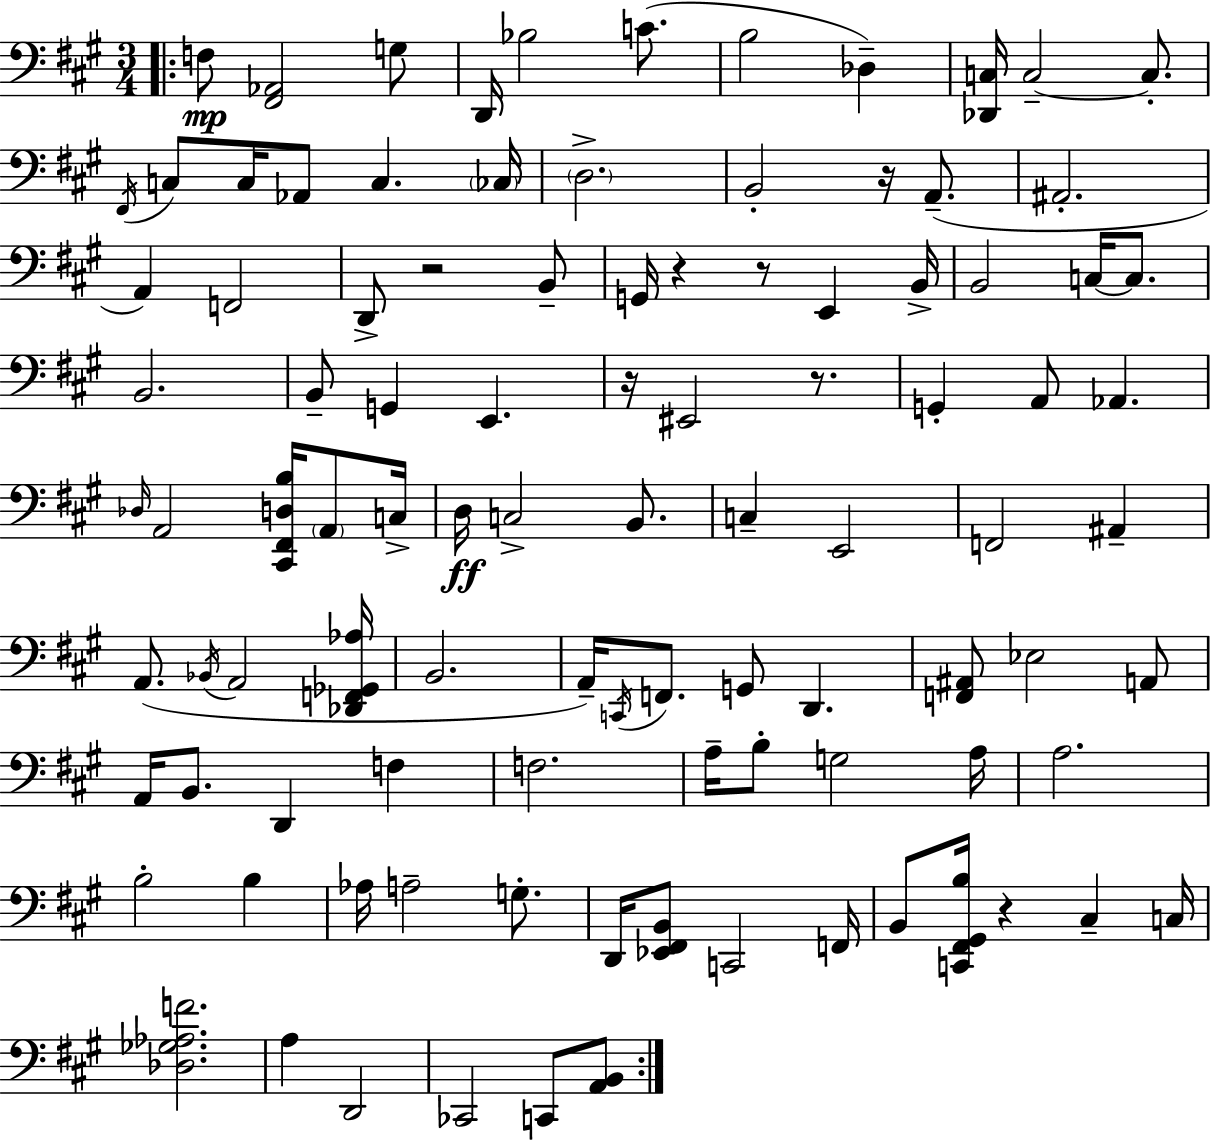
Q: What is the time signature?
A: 3/4